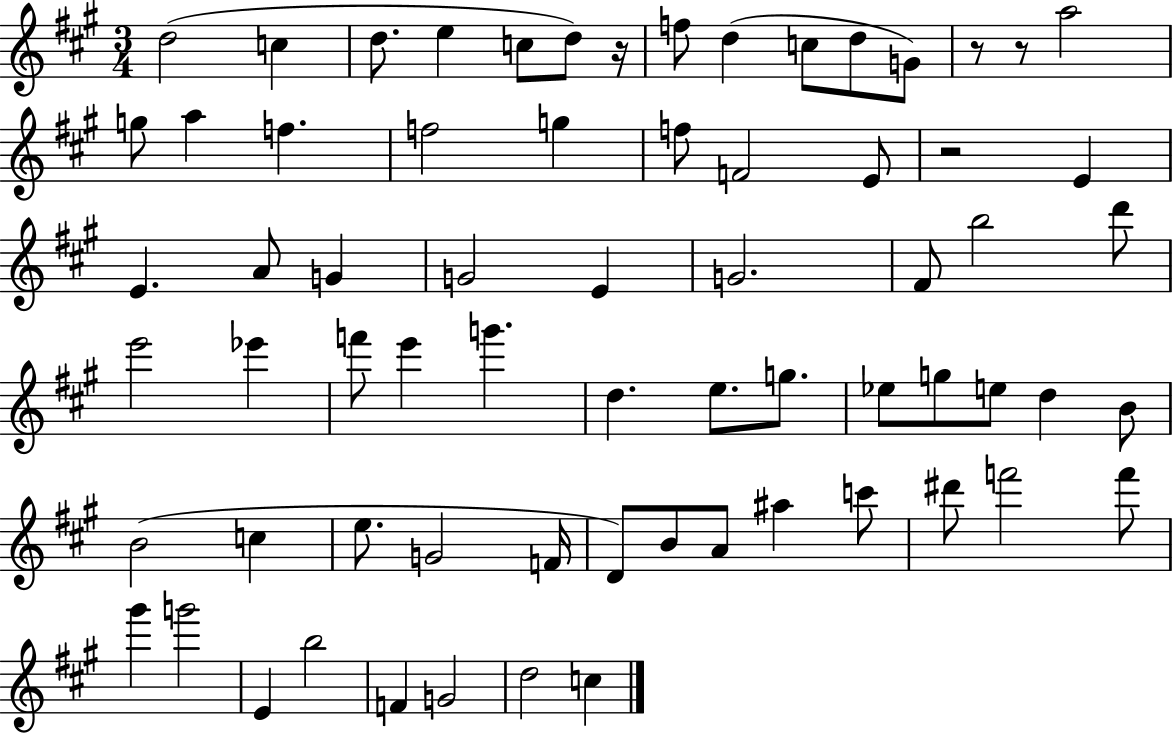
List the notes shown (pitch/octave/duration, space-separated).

D5/h C5/q D5/e. E5/q C5/e D5/e R/s F5/e D5/q C5/e D5/e G4/e R/e R/e A5/h G5/e A5/q F5/q. F5/h G5/q F5/e F4/h E4/e R/h E4/q E4/q. A4/e G4/q G4/h E4/q G4/h. F#4/e B5/h D6/e E6/h Eb6/q F6/e E6/q G6/q. D5/q. E5/e. G5/e. Eb5/e G5/e E5/e D5/q B4/e B4/h C5/q E5/e. G4/h F4/s D4/e B4/e A4/e A#5/q C6/e D#6/e F6/h F6/e G#6/q G6/h E4/q B5/h F4/q G4/h D5/h C5/q